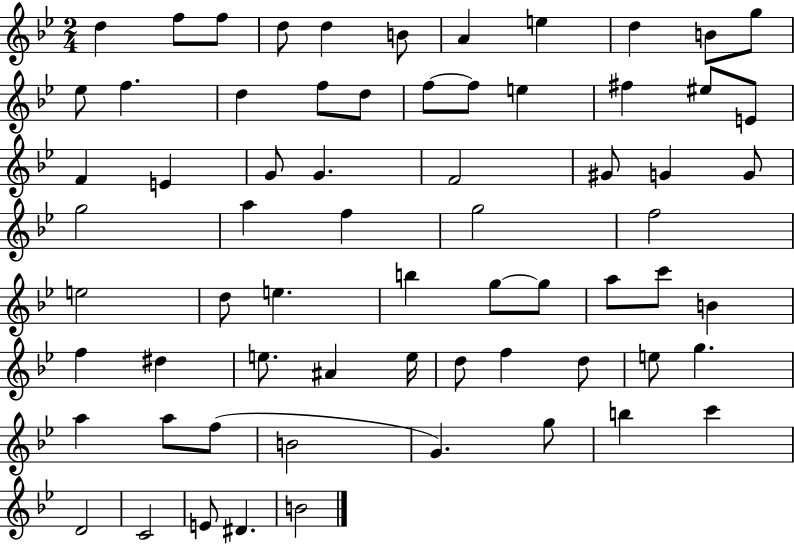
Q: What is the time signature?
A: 2/4